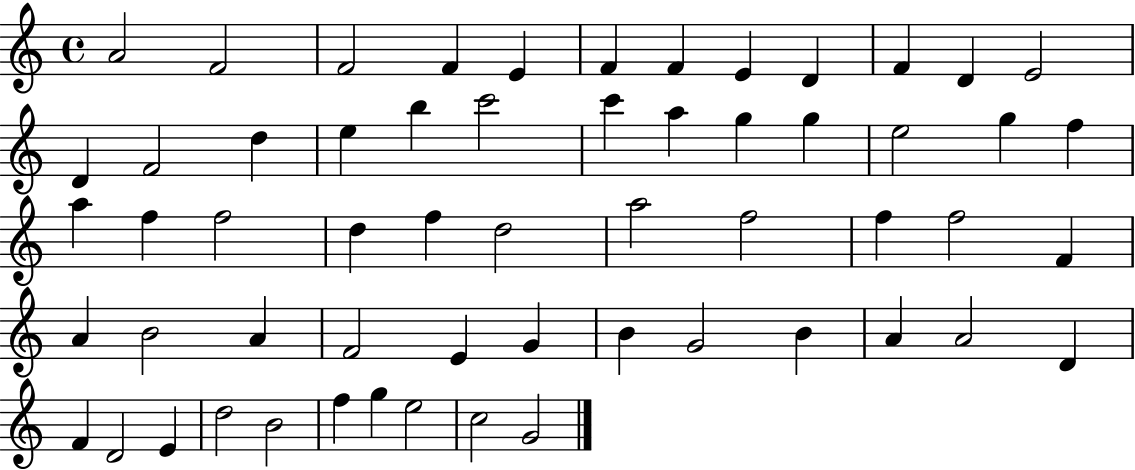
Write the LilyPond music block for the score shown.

{
  \clef treble
  \time 4/4
  \defaultTimeSignature
  \key c \major
  a'2 f'2 | f'2 f'4 e'4 | f'4 f'4 e'4 d'4 | f'4 d'4 e'2 | \break d'4 f'2 d''4 | e''4 b''4 c'''2 | c'''4 a''4 g''4 g''4 | e''2 g''4 f''4 | \break a''4 f''4 f''2 | d''4 f''4 d''2 | a''2 f''2 | f''4 f''2 f'4 | \break a'4 b'2 a'4 | f'2 e'4 g'4 | b'4 g'2 b'4 | a'4 a'2 d'4 | \break f'4 d'2 e'4 | d''2 b'2 | f''4 g''4 e''2 | c''2 g'2 | \break \bar "|."
}